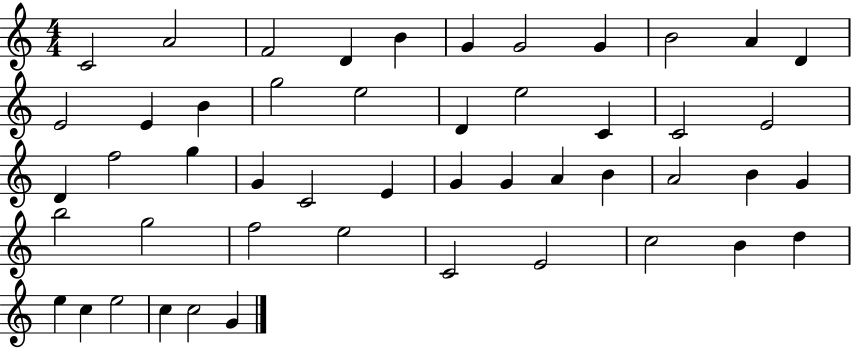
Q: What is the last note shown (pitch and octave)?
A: G4